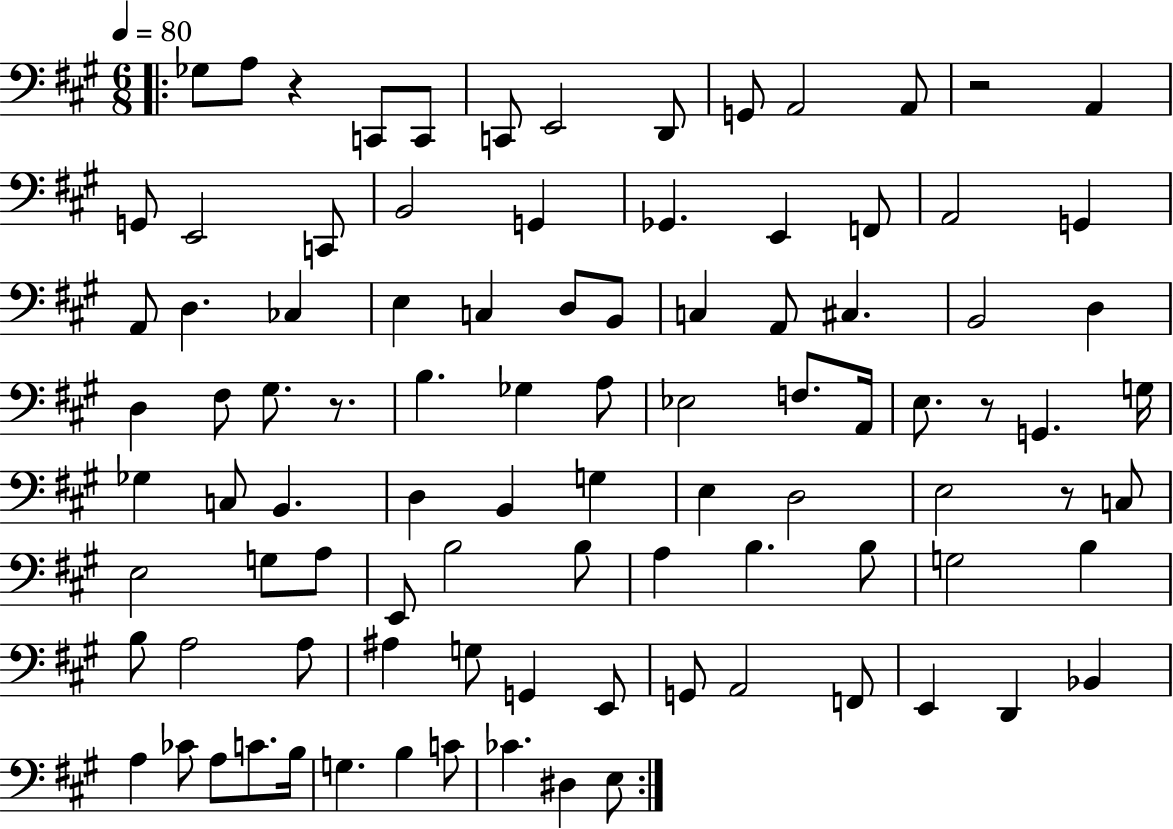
{
  \clef bass
  \numericTimeSignature
  \time 6/8
  \key a \major
  \tempo 4 = 80
  \repeat volta 2 { \bar ".|:" ges8 a8 r4 c,8 c,8 | c,8 e,2 d,8 | g,8 a,2 a,8 | r2 a,4 | \break g,8 e,2 c,8 | b,2 g,4 | ges,4. e,4 f,8 | a,2 g,4 | \break a,8 d4. ces4 | e4 c4 d8 b,8 | c4 a,8 cis4. | b,2 d4 | \break d4 fis8 gis8. r8. | b4. ges4 a8 | ees2 f8. a,16 | e8. r8 g,4. g16 | \break ges4 c8 b,4. | d4 b,4 g4 | e4 d2 | e2 r8 c8 | \break e2 g8 a8 | e,8 b2 b8 | a4 b4. b8 | g2 b4 | \break b8 a2 a8 | ais4 g8 g,4 e,8 | g,8 a,2 f,8 | e,4 d,4 bes,4 | \break a4 ces'8 a8 c'8. b16 | g4. b4 c'8 | ces'4. dis4 e8 | }
}